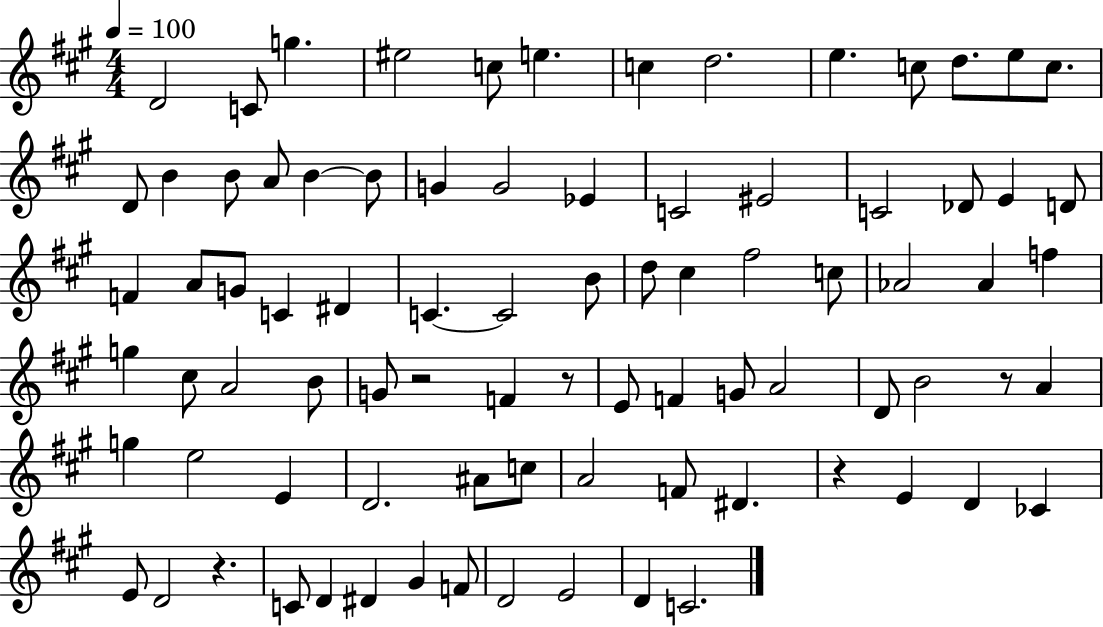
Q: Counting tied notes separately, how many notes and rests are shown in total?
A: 84